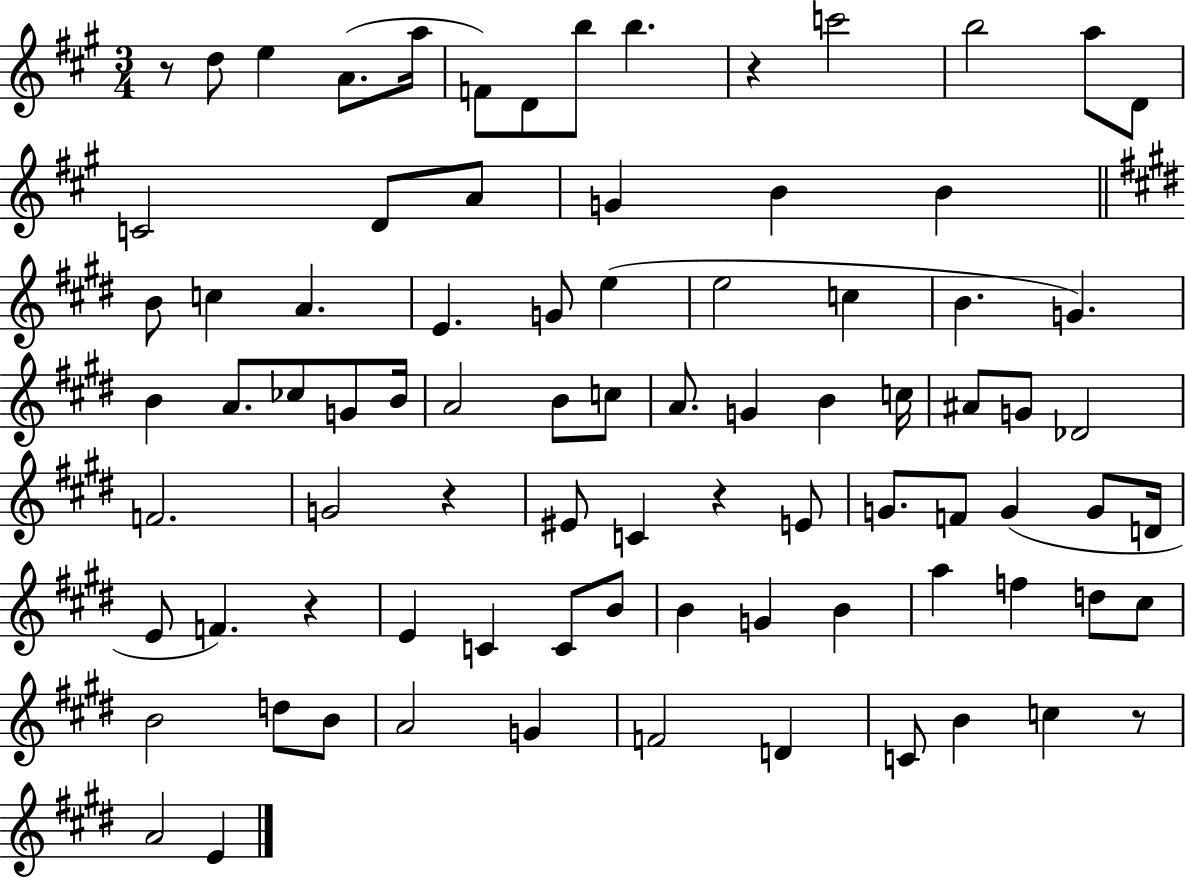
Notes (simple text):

R/e D5/e E5/q A4/e. A5/s F4/e D4/e B5/e B5/q. R/q C6/h B5/h A5/e D4/e C4/h D4/e A4/e G4/q B4/q B4/q B4/e C5/q A4/q. E4/q. G4/e E5/q E5/h C5/q B4/q. G4/q. B4/q A4/e. Cb5/e G4/e B4/s A4/h B4/e C5/e A4/e. G4/q B4/q C5/s A#4/e G4/e Db4/h F4/h. G4/h R/q E#4/e C4/q R/q E4/e G4/e. F4/e G4/q G4/e D4/s E4/e F4/q. R/q E4/q C4/q C4/e B4/e B4/q G4/q B4/q A5/q F5/q D5/e C#5/e B4/h D5/e B4/e A4/h G4/q F4/h D4/q C4/e B4/q C5/q R/e A4/h E4/q